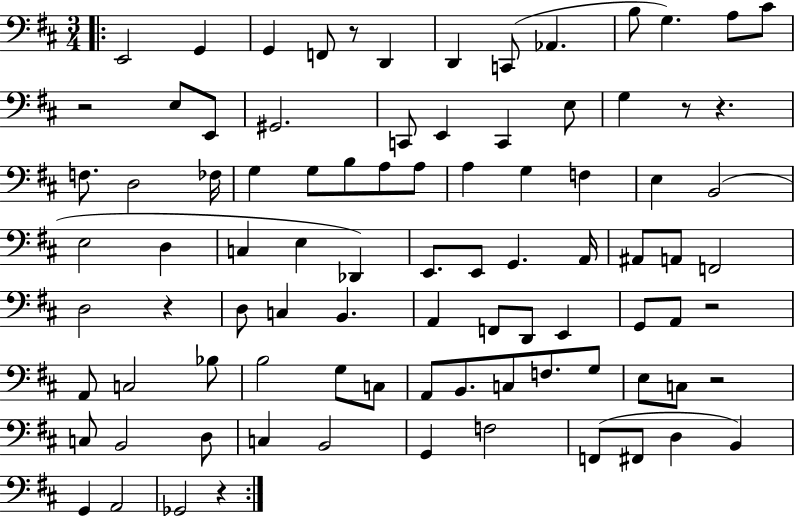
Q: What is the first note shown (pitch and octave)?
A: E2